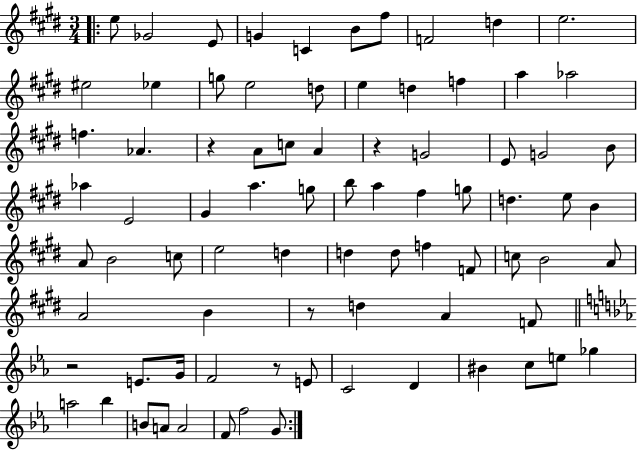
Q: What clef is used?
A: treble